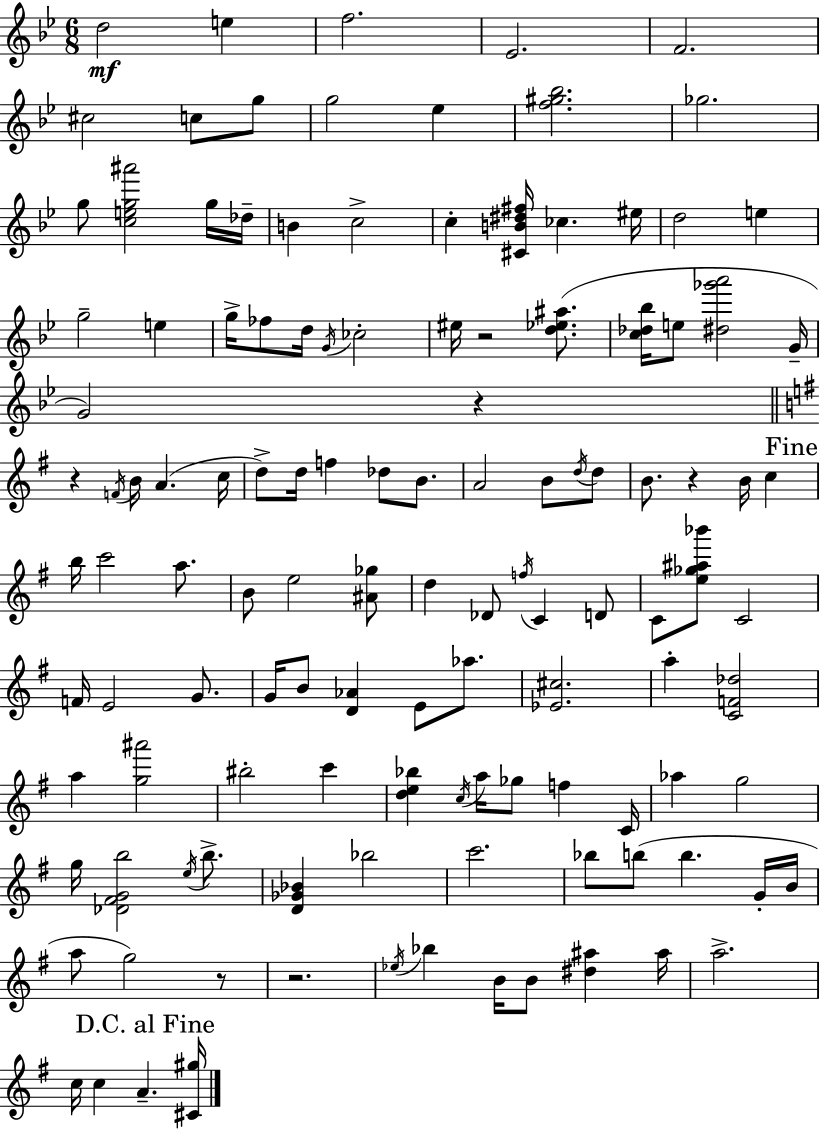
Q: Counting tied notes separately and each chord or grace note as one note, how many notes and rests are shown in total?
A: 122